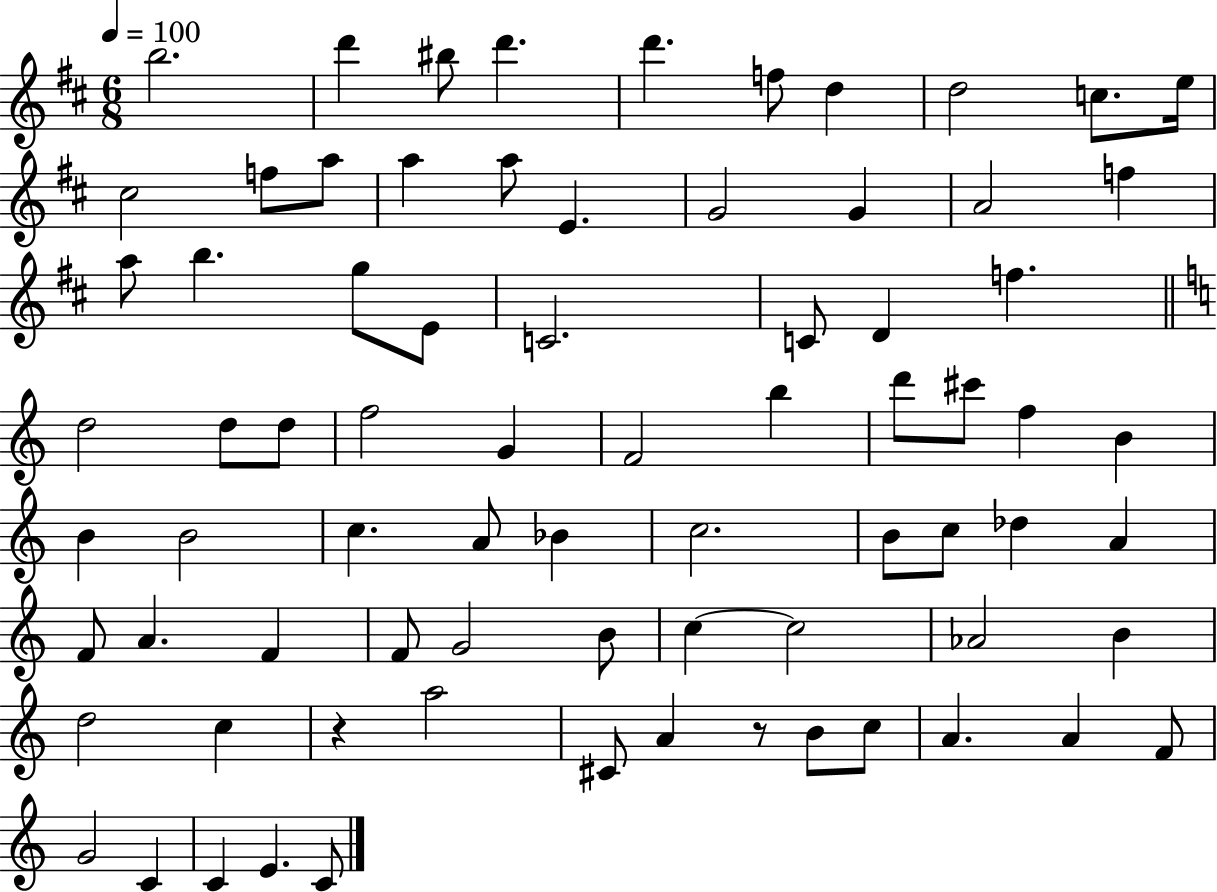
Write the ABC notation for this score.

X:1
T:
M:6/8
L:1/8
Q:1/4=100
K:D
b6 | d'2 ^b d'3 | d'3 =f d2 | d4 =c3/2 e/2 |
c4 =f a | a2 a E3 | G4 G2 | A4 =f2 |
a b3 g E | =C6 | =C D2 =f3 ||
K:Am
d4 d d | f4 G2 | F4 b2 | d' ^c' f2 B2 |
B2 B4 | c3 A _B2 | c6 | B c _d2 A2 |
F A3 F2 | F G4 B | c2- c4 | _A4 B2 |
d4 c2 | z2 a4 | ^C A2 z B =c | A3 A2 F |
G4 C2 | C2 E3 C |]